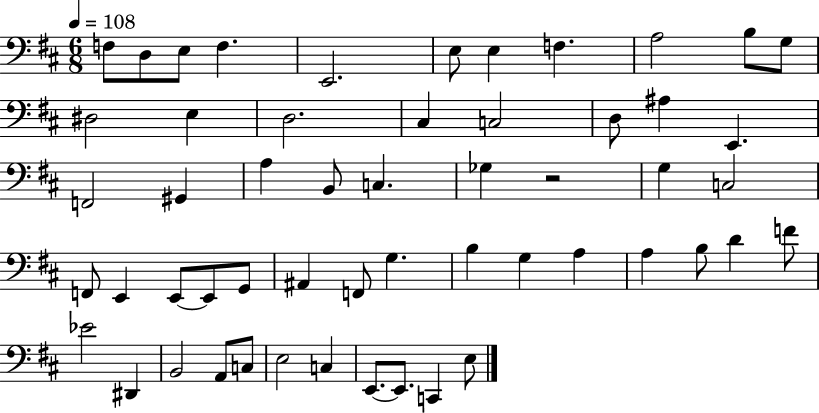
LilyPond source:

{
  \clef bass
  \numericTimeSignature
  \time 6/8
  \key d \major
  \tempo 4 = 108
  f8 d8 e8 f4. | e,2. | e8 e4 f4. | a2 b8 g8 | \break dis2 e4 | d2. | cis4 c2 | d8 ais4 e,4. | \break f,2 gis,4 | a4 b,8 c4. | ges4 r2 | g4 c2 | \break f,8 e,4 e,8~ e,8 g,8 | ais,4 f,8 g4. | b4 g4 a4 | a4 b8 d'4 f'8 | \break ees'2 dis,4 | b,2 a,8 c8 | e2 c4 | e,8.~ e,8. c,4 e8 | \break \bar "|."
}